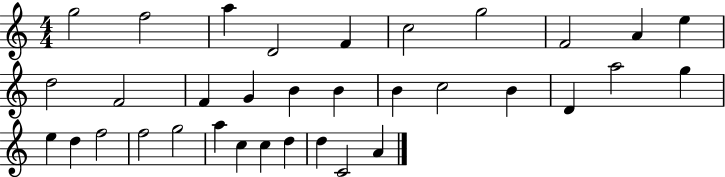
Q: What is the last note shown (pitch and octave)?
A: A4